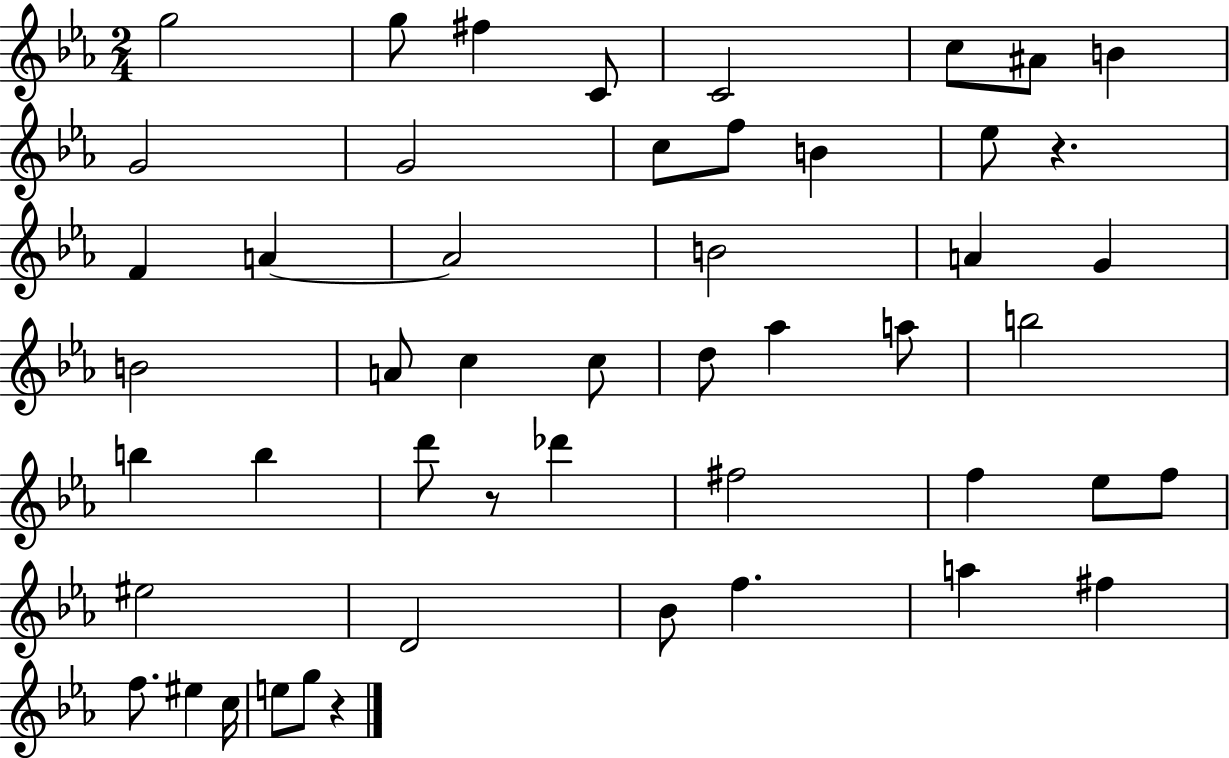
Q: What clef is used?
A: treble